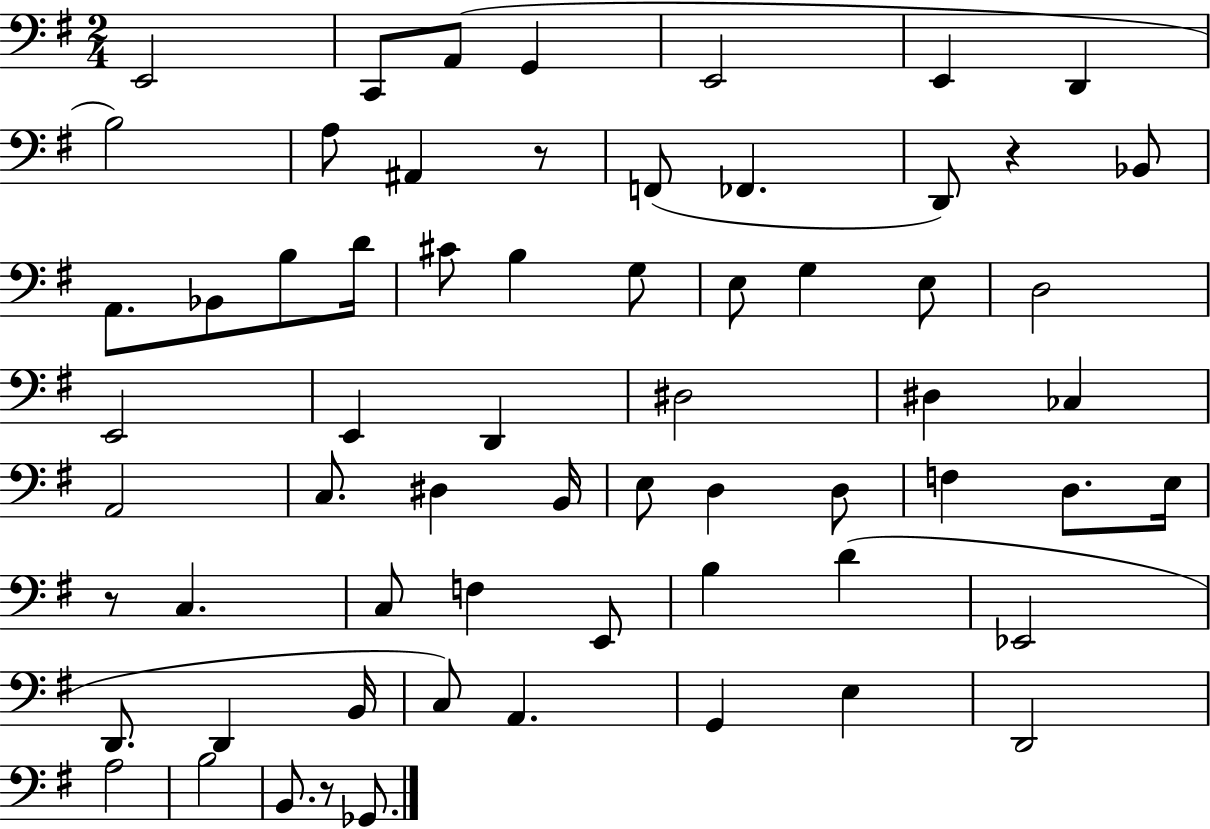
X:1
T:
M:2/4
L:1/8
K:G clef=bass
E,,4 | C,, (A,, G,,2 | E,,4 | E,,2 D,,2 |
B,4) | A, ^A,,2 z | (=F,, _F,,3 | D,,) z2 _B,, |
A,,3/2 _B,, =B, D/2 | ^C B,2 G, | E, G,2 E, | D,4 |
E,,4 | E,,2 D,,2 | ^D,4 | ^D,2 _C,2 |
A,,4 | C,3/2 ^D,2 B,,/2 | E, D,2 D, | =F,2 D,3/2 E,/2 |
z C,3 | C, =F,2 E,, | B,2 (D2 | _E,,4 |
D,,3/2 D,,2 B,,/2 | C,) A,,3 | G,,2 E,2 | D,,4 |
A,4 | B,4 | B,,3/2 z _G,,3/2 |]